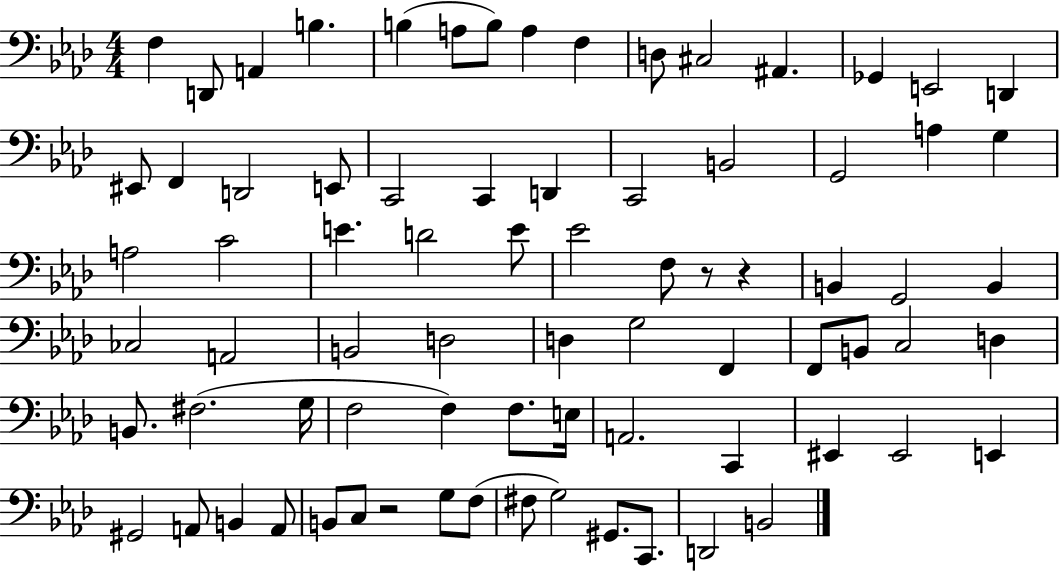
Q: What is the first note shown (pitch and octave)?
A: F3